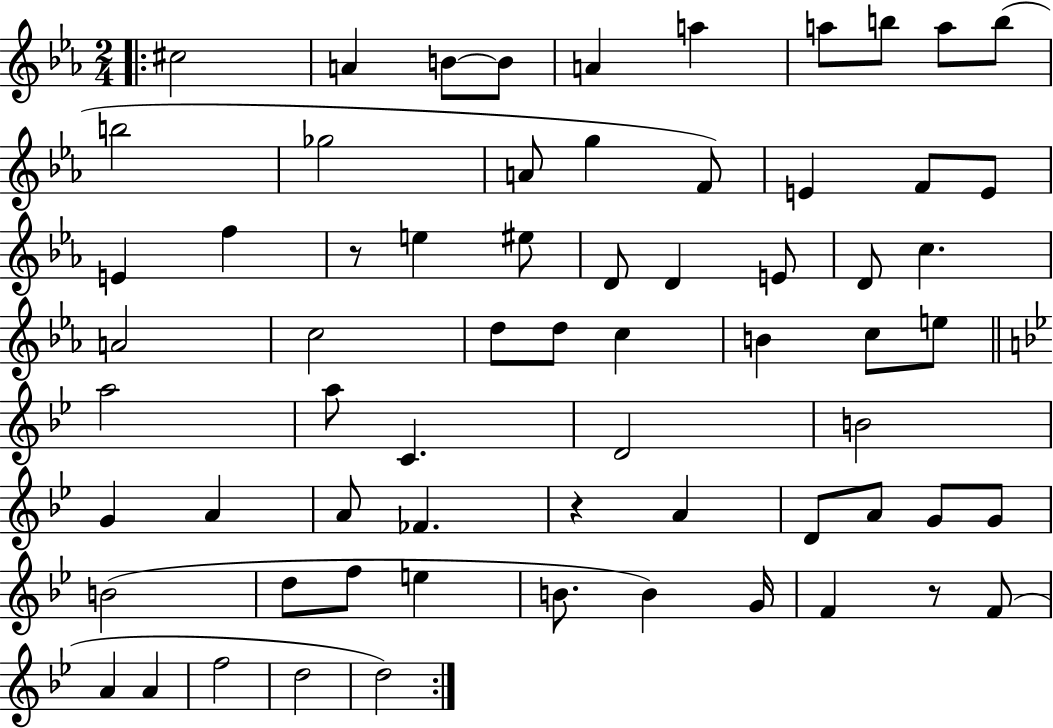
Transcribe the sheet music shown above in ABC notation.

X:1
T:
M:2/4
L:1/8
K:Eb
|: ^c4 | =A2 =B- =B | =A2 =a2 | =a =b =a (=b |
=b4 | _g4 | =A g2 F) | =E2 F =E |
=E2 f2 | z =e2 ^e | D D2 =E | D c3 |
=A4 | c4 | d d c2 | =B2 c =e ||
K:Bb
a4 | a C3 | D4 | =B4 |
G2 A2 | A _F3 | z2 A2 | D A G G |
(=B4 | d f =e2 | =B3/2 =B2) G/2 | F2 z (F |
A2 A2 | f4 | d4 | d4) :|